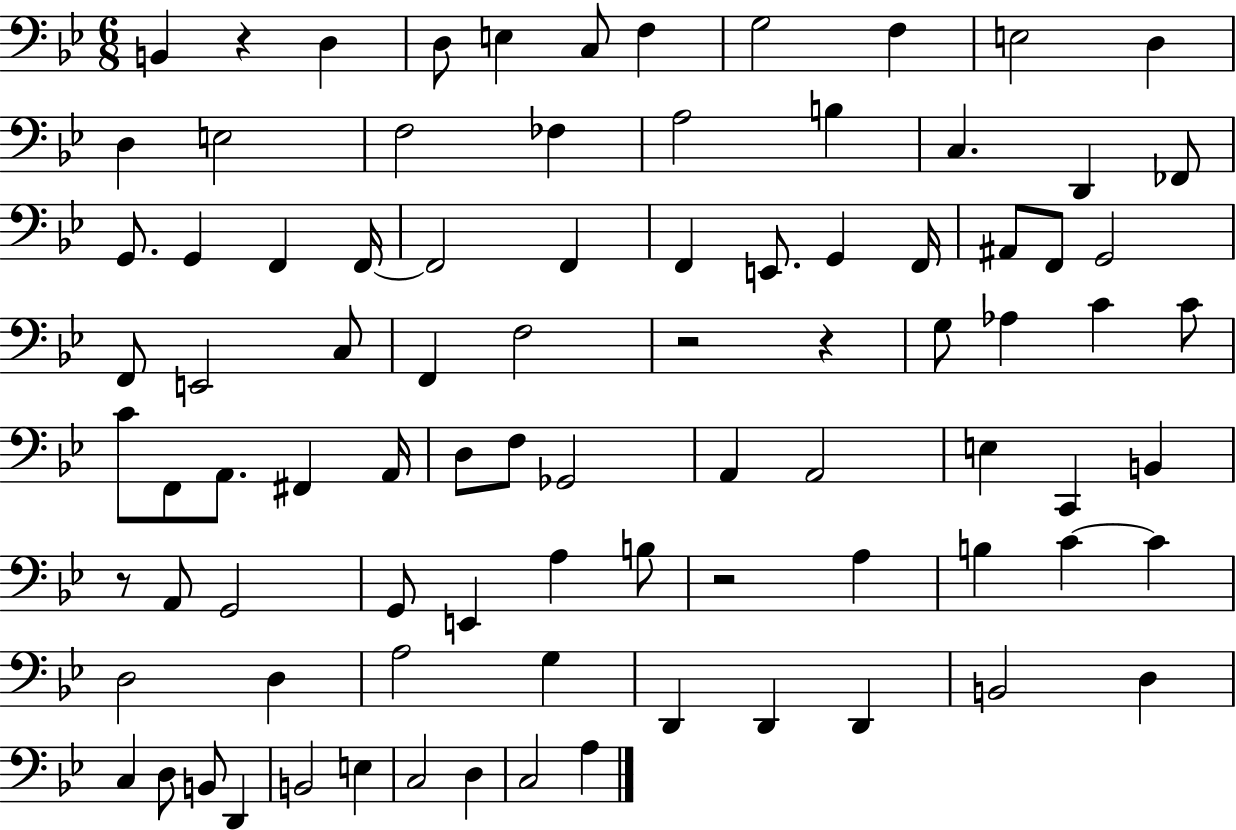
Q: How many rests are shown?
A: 5